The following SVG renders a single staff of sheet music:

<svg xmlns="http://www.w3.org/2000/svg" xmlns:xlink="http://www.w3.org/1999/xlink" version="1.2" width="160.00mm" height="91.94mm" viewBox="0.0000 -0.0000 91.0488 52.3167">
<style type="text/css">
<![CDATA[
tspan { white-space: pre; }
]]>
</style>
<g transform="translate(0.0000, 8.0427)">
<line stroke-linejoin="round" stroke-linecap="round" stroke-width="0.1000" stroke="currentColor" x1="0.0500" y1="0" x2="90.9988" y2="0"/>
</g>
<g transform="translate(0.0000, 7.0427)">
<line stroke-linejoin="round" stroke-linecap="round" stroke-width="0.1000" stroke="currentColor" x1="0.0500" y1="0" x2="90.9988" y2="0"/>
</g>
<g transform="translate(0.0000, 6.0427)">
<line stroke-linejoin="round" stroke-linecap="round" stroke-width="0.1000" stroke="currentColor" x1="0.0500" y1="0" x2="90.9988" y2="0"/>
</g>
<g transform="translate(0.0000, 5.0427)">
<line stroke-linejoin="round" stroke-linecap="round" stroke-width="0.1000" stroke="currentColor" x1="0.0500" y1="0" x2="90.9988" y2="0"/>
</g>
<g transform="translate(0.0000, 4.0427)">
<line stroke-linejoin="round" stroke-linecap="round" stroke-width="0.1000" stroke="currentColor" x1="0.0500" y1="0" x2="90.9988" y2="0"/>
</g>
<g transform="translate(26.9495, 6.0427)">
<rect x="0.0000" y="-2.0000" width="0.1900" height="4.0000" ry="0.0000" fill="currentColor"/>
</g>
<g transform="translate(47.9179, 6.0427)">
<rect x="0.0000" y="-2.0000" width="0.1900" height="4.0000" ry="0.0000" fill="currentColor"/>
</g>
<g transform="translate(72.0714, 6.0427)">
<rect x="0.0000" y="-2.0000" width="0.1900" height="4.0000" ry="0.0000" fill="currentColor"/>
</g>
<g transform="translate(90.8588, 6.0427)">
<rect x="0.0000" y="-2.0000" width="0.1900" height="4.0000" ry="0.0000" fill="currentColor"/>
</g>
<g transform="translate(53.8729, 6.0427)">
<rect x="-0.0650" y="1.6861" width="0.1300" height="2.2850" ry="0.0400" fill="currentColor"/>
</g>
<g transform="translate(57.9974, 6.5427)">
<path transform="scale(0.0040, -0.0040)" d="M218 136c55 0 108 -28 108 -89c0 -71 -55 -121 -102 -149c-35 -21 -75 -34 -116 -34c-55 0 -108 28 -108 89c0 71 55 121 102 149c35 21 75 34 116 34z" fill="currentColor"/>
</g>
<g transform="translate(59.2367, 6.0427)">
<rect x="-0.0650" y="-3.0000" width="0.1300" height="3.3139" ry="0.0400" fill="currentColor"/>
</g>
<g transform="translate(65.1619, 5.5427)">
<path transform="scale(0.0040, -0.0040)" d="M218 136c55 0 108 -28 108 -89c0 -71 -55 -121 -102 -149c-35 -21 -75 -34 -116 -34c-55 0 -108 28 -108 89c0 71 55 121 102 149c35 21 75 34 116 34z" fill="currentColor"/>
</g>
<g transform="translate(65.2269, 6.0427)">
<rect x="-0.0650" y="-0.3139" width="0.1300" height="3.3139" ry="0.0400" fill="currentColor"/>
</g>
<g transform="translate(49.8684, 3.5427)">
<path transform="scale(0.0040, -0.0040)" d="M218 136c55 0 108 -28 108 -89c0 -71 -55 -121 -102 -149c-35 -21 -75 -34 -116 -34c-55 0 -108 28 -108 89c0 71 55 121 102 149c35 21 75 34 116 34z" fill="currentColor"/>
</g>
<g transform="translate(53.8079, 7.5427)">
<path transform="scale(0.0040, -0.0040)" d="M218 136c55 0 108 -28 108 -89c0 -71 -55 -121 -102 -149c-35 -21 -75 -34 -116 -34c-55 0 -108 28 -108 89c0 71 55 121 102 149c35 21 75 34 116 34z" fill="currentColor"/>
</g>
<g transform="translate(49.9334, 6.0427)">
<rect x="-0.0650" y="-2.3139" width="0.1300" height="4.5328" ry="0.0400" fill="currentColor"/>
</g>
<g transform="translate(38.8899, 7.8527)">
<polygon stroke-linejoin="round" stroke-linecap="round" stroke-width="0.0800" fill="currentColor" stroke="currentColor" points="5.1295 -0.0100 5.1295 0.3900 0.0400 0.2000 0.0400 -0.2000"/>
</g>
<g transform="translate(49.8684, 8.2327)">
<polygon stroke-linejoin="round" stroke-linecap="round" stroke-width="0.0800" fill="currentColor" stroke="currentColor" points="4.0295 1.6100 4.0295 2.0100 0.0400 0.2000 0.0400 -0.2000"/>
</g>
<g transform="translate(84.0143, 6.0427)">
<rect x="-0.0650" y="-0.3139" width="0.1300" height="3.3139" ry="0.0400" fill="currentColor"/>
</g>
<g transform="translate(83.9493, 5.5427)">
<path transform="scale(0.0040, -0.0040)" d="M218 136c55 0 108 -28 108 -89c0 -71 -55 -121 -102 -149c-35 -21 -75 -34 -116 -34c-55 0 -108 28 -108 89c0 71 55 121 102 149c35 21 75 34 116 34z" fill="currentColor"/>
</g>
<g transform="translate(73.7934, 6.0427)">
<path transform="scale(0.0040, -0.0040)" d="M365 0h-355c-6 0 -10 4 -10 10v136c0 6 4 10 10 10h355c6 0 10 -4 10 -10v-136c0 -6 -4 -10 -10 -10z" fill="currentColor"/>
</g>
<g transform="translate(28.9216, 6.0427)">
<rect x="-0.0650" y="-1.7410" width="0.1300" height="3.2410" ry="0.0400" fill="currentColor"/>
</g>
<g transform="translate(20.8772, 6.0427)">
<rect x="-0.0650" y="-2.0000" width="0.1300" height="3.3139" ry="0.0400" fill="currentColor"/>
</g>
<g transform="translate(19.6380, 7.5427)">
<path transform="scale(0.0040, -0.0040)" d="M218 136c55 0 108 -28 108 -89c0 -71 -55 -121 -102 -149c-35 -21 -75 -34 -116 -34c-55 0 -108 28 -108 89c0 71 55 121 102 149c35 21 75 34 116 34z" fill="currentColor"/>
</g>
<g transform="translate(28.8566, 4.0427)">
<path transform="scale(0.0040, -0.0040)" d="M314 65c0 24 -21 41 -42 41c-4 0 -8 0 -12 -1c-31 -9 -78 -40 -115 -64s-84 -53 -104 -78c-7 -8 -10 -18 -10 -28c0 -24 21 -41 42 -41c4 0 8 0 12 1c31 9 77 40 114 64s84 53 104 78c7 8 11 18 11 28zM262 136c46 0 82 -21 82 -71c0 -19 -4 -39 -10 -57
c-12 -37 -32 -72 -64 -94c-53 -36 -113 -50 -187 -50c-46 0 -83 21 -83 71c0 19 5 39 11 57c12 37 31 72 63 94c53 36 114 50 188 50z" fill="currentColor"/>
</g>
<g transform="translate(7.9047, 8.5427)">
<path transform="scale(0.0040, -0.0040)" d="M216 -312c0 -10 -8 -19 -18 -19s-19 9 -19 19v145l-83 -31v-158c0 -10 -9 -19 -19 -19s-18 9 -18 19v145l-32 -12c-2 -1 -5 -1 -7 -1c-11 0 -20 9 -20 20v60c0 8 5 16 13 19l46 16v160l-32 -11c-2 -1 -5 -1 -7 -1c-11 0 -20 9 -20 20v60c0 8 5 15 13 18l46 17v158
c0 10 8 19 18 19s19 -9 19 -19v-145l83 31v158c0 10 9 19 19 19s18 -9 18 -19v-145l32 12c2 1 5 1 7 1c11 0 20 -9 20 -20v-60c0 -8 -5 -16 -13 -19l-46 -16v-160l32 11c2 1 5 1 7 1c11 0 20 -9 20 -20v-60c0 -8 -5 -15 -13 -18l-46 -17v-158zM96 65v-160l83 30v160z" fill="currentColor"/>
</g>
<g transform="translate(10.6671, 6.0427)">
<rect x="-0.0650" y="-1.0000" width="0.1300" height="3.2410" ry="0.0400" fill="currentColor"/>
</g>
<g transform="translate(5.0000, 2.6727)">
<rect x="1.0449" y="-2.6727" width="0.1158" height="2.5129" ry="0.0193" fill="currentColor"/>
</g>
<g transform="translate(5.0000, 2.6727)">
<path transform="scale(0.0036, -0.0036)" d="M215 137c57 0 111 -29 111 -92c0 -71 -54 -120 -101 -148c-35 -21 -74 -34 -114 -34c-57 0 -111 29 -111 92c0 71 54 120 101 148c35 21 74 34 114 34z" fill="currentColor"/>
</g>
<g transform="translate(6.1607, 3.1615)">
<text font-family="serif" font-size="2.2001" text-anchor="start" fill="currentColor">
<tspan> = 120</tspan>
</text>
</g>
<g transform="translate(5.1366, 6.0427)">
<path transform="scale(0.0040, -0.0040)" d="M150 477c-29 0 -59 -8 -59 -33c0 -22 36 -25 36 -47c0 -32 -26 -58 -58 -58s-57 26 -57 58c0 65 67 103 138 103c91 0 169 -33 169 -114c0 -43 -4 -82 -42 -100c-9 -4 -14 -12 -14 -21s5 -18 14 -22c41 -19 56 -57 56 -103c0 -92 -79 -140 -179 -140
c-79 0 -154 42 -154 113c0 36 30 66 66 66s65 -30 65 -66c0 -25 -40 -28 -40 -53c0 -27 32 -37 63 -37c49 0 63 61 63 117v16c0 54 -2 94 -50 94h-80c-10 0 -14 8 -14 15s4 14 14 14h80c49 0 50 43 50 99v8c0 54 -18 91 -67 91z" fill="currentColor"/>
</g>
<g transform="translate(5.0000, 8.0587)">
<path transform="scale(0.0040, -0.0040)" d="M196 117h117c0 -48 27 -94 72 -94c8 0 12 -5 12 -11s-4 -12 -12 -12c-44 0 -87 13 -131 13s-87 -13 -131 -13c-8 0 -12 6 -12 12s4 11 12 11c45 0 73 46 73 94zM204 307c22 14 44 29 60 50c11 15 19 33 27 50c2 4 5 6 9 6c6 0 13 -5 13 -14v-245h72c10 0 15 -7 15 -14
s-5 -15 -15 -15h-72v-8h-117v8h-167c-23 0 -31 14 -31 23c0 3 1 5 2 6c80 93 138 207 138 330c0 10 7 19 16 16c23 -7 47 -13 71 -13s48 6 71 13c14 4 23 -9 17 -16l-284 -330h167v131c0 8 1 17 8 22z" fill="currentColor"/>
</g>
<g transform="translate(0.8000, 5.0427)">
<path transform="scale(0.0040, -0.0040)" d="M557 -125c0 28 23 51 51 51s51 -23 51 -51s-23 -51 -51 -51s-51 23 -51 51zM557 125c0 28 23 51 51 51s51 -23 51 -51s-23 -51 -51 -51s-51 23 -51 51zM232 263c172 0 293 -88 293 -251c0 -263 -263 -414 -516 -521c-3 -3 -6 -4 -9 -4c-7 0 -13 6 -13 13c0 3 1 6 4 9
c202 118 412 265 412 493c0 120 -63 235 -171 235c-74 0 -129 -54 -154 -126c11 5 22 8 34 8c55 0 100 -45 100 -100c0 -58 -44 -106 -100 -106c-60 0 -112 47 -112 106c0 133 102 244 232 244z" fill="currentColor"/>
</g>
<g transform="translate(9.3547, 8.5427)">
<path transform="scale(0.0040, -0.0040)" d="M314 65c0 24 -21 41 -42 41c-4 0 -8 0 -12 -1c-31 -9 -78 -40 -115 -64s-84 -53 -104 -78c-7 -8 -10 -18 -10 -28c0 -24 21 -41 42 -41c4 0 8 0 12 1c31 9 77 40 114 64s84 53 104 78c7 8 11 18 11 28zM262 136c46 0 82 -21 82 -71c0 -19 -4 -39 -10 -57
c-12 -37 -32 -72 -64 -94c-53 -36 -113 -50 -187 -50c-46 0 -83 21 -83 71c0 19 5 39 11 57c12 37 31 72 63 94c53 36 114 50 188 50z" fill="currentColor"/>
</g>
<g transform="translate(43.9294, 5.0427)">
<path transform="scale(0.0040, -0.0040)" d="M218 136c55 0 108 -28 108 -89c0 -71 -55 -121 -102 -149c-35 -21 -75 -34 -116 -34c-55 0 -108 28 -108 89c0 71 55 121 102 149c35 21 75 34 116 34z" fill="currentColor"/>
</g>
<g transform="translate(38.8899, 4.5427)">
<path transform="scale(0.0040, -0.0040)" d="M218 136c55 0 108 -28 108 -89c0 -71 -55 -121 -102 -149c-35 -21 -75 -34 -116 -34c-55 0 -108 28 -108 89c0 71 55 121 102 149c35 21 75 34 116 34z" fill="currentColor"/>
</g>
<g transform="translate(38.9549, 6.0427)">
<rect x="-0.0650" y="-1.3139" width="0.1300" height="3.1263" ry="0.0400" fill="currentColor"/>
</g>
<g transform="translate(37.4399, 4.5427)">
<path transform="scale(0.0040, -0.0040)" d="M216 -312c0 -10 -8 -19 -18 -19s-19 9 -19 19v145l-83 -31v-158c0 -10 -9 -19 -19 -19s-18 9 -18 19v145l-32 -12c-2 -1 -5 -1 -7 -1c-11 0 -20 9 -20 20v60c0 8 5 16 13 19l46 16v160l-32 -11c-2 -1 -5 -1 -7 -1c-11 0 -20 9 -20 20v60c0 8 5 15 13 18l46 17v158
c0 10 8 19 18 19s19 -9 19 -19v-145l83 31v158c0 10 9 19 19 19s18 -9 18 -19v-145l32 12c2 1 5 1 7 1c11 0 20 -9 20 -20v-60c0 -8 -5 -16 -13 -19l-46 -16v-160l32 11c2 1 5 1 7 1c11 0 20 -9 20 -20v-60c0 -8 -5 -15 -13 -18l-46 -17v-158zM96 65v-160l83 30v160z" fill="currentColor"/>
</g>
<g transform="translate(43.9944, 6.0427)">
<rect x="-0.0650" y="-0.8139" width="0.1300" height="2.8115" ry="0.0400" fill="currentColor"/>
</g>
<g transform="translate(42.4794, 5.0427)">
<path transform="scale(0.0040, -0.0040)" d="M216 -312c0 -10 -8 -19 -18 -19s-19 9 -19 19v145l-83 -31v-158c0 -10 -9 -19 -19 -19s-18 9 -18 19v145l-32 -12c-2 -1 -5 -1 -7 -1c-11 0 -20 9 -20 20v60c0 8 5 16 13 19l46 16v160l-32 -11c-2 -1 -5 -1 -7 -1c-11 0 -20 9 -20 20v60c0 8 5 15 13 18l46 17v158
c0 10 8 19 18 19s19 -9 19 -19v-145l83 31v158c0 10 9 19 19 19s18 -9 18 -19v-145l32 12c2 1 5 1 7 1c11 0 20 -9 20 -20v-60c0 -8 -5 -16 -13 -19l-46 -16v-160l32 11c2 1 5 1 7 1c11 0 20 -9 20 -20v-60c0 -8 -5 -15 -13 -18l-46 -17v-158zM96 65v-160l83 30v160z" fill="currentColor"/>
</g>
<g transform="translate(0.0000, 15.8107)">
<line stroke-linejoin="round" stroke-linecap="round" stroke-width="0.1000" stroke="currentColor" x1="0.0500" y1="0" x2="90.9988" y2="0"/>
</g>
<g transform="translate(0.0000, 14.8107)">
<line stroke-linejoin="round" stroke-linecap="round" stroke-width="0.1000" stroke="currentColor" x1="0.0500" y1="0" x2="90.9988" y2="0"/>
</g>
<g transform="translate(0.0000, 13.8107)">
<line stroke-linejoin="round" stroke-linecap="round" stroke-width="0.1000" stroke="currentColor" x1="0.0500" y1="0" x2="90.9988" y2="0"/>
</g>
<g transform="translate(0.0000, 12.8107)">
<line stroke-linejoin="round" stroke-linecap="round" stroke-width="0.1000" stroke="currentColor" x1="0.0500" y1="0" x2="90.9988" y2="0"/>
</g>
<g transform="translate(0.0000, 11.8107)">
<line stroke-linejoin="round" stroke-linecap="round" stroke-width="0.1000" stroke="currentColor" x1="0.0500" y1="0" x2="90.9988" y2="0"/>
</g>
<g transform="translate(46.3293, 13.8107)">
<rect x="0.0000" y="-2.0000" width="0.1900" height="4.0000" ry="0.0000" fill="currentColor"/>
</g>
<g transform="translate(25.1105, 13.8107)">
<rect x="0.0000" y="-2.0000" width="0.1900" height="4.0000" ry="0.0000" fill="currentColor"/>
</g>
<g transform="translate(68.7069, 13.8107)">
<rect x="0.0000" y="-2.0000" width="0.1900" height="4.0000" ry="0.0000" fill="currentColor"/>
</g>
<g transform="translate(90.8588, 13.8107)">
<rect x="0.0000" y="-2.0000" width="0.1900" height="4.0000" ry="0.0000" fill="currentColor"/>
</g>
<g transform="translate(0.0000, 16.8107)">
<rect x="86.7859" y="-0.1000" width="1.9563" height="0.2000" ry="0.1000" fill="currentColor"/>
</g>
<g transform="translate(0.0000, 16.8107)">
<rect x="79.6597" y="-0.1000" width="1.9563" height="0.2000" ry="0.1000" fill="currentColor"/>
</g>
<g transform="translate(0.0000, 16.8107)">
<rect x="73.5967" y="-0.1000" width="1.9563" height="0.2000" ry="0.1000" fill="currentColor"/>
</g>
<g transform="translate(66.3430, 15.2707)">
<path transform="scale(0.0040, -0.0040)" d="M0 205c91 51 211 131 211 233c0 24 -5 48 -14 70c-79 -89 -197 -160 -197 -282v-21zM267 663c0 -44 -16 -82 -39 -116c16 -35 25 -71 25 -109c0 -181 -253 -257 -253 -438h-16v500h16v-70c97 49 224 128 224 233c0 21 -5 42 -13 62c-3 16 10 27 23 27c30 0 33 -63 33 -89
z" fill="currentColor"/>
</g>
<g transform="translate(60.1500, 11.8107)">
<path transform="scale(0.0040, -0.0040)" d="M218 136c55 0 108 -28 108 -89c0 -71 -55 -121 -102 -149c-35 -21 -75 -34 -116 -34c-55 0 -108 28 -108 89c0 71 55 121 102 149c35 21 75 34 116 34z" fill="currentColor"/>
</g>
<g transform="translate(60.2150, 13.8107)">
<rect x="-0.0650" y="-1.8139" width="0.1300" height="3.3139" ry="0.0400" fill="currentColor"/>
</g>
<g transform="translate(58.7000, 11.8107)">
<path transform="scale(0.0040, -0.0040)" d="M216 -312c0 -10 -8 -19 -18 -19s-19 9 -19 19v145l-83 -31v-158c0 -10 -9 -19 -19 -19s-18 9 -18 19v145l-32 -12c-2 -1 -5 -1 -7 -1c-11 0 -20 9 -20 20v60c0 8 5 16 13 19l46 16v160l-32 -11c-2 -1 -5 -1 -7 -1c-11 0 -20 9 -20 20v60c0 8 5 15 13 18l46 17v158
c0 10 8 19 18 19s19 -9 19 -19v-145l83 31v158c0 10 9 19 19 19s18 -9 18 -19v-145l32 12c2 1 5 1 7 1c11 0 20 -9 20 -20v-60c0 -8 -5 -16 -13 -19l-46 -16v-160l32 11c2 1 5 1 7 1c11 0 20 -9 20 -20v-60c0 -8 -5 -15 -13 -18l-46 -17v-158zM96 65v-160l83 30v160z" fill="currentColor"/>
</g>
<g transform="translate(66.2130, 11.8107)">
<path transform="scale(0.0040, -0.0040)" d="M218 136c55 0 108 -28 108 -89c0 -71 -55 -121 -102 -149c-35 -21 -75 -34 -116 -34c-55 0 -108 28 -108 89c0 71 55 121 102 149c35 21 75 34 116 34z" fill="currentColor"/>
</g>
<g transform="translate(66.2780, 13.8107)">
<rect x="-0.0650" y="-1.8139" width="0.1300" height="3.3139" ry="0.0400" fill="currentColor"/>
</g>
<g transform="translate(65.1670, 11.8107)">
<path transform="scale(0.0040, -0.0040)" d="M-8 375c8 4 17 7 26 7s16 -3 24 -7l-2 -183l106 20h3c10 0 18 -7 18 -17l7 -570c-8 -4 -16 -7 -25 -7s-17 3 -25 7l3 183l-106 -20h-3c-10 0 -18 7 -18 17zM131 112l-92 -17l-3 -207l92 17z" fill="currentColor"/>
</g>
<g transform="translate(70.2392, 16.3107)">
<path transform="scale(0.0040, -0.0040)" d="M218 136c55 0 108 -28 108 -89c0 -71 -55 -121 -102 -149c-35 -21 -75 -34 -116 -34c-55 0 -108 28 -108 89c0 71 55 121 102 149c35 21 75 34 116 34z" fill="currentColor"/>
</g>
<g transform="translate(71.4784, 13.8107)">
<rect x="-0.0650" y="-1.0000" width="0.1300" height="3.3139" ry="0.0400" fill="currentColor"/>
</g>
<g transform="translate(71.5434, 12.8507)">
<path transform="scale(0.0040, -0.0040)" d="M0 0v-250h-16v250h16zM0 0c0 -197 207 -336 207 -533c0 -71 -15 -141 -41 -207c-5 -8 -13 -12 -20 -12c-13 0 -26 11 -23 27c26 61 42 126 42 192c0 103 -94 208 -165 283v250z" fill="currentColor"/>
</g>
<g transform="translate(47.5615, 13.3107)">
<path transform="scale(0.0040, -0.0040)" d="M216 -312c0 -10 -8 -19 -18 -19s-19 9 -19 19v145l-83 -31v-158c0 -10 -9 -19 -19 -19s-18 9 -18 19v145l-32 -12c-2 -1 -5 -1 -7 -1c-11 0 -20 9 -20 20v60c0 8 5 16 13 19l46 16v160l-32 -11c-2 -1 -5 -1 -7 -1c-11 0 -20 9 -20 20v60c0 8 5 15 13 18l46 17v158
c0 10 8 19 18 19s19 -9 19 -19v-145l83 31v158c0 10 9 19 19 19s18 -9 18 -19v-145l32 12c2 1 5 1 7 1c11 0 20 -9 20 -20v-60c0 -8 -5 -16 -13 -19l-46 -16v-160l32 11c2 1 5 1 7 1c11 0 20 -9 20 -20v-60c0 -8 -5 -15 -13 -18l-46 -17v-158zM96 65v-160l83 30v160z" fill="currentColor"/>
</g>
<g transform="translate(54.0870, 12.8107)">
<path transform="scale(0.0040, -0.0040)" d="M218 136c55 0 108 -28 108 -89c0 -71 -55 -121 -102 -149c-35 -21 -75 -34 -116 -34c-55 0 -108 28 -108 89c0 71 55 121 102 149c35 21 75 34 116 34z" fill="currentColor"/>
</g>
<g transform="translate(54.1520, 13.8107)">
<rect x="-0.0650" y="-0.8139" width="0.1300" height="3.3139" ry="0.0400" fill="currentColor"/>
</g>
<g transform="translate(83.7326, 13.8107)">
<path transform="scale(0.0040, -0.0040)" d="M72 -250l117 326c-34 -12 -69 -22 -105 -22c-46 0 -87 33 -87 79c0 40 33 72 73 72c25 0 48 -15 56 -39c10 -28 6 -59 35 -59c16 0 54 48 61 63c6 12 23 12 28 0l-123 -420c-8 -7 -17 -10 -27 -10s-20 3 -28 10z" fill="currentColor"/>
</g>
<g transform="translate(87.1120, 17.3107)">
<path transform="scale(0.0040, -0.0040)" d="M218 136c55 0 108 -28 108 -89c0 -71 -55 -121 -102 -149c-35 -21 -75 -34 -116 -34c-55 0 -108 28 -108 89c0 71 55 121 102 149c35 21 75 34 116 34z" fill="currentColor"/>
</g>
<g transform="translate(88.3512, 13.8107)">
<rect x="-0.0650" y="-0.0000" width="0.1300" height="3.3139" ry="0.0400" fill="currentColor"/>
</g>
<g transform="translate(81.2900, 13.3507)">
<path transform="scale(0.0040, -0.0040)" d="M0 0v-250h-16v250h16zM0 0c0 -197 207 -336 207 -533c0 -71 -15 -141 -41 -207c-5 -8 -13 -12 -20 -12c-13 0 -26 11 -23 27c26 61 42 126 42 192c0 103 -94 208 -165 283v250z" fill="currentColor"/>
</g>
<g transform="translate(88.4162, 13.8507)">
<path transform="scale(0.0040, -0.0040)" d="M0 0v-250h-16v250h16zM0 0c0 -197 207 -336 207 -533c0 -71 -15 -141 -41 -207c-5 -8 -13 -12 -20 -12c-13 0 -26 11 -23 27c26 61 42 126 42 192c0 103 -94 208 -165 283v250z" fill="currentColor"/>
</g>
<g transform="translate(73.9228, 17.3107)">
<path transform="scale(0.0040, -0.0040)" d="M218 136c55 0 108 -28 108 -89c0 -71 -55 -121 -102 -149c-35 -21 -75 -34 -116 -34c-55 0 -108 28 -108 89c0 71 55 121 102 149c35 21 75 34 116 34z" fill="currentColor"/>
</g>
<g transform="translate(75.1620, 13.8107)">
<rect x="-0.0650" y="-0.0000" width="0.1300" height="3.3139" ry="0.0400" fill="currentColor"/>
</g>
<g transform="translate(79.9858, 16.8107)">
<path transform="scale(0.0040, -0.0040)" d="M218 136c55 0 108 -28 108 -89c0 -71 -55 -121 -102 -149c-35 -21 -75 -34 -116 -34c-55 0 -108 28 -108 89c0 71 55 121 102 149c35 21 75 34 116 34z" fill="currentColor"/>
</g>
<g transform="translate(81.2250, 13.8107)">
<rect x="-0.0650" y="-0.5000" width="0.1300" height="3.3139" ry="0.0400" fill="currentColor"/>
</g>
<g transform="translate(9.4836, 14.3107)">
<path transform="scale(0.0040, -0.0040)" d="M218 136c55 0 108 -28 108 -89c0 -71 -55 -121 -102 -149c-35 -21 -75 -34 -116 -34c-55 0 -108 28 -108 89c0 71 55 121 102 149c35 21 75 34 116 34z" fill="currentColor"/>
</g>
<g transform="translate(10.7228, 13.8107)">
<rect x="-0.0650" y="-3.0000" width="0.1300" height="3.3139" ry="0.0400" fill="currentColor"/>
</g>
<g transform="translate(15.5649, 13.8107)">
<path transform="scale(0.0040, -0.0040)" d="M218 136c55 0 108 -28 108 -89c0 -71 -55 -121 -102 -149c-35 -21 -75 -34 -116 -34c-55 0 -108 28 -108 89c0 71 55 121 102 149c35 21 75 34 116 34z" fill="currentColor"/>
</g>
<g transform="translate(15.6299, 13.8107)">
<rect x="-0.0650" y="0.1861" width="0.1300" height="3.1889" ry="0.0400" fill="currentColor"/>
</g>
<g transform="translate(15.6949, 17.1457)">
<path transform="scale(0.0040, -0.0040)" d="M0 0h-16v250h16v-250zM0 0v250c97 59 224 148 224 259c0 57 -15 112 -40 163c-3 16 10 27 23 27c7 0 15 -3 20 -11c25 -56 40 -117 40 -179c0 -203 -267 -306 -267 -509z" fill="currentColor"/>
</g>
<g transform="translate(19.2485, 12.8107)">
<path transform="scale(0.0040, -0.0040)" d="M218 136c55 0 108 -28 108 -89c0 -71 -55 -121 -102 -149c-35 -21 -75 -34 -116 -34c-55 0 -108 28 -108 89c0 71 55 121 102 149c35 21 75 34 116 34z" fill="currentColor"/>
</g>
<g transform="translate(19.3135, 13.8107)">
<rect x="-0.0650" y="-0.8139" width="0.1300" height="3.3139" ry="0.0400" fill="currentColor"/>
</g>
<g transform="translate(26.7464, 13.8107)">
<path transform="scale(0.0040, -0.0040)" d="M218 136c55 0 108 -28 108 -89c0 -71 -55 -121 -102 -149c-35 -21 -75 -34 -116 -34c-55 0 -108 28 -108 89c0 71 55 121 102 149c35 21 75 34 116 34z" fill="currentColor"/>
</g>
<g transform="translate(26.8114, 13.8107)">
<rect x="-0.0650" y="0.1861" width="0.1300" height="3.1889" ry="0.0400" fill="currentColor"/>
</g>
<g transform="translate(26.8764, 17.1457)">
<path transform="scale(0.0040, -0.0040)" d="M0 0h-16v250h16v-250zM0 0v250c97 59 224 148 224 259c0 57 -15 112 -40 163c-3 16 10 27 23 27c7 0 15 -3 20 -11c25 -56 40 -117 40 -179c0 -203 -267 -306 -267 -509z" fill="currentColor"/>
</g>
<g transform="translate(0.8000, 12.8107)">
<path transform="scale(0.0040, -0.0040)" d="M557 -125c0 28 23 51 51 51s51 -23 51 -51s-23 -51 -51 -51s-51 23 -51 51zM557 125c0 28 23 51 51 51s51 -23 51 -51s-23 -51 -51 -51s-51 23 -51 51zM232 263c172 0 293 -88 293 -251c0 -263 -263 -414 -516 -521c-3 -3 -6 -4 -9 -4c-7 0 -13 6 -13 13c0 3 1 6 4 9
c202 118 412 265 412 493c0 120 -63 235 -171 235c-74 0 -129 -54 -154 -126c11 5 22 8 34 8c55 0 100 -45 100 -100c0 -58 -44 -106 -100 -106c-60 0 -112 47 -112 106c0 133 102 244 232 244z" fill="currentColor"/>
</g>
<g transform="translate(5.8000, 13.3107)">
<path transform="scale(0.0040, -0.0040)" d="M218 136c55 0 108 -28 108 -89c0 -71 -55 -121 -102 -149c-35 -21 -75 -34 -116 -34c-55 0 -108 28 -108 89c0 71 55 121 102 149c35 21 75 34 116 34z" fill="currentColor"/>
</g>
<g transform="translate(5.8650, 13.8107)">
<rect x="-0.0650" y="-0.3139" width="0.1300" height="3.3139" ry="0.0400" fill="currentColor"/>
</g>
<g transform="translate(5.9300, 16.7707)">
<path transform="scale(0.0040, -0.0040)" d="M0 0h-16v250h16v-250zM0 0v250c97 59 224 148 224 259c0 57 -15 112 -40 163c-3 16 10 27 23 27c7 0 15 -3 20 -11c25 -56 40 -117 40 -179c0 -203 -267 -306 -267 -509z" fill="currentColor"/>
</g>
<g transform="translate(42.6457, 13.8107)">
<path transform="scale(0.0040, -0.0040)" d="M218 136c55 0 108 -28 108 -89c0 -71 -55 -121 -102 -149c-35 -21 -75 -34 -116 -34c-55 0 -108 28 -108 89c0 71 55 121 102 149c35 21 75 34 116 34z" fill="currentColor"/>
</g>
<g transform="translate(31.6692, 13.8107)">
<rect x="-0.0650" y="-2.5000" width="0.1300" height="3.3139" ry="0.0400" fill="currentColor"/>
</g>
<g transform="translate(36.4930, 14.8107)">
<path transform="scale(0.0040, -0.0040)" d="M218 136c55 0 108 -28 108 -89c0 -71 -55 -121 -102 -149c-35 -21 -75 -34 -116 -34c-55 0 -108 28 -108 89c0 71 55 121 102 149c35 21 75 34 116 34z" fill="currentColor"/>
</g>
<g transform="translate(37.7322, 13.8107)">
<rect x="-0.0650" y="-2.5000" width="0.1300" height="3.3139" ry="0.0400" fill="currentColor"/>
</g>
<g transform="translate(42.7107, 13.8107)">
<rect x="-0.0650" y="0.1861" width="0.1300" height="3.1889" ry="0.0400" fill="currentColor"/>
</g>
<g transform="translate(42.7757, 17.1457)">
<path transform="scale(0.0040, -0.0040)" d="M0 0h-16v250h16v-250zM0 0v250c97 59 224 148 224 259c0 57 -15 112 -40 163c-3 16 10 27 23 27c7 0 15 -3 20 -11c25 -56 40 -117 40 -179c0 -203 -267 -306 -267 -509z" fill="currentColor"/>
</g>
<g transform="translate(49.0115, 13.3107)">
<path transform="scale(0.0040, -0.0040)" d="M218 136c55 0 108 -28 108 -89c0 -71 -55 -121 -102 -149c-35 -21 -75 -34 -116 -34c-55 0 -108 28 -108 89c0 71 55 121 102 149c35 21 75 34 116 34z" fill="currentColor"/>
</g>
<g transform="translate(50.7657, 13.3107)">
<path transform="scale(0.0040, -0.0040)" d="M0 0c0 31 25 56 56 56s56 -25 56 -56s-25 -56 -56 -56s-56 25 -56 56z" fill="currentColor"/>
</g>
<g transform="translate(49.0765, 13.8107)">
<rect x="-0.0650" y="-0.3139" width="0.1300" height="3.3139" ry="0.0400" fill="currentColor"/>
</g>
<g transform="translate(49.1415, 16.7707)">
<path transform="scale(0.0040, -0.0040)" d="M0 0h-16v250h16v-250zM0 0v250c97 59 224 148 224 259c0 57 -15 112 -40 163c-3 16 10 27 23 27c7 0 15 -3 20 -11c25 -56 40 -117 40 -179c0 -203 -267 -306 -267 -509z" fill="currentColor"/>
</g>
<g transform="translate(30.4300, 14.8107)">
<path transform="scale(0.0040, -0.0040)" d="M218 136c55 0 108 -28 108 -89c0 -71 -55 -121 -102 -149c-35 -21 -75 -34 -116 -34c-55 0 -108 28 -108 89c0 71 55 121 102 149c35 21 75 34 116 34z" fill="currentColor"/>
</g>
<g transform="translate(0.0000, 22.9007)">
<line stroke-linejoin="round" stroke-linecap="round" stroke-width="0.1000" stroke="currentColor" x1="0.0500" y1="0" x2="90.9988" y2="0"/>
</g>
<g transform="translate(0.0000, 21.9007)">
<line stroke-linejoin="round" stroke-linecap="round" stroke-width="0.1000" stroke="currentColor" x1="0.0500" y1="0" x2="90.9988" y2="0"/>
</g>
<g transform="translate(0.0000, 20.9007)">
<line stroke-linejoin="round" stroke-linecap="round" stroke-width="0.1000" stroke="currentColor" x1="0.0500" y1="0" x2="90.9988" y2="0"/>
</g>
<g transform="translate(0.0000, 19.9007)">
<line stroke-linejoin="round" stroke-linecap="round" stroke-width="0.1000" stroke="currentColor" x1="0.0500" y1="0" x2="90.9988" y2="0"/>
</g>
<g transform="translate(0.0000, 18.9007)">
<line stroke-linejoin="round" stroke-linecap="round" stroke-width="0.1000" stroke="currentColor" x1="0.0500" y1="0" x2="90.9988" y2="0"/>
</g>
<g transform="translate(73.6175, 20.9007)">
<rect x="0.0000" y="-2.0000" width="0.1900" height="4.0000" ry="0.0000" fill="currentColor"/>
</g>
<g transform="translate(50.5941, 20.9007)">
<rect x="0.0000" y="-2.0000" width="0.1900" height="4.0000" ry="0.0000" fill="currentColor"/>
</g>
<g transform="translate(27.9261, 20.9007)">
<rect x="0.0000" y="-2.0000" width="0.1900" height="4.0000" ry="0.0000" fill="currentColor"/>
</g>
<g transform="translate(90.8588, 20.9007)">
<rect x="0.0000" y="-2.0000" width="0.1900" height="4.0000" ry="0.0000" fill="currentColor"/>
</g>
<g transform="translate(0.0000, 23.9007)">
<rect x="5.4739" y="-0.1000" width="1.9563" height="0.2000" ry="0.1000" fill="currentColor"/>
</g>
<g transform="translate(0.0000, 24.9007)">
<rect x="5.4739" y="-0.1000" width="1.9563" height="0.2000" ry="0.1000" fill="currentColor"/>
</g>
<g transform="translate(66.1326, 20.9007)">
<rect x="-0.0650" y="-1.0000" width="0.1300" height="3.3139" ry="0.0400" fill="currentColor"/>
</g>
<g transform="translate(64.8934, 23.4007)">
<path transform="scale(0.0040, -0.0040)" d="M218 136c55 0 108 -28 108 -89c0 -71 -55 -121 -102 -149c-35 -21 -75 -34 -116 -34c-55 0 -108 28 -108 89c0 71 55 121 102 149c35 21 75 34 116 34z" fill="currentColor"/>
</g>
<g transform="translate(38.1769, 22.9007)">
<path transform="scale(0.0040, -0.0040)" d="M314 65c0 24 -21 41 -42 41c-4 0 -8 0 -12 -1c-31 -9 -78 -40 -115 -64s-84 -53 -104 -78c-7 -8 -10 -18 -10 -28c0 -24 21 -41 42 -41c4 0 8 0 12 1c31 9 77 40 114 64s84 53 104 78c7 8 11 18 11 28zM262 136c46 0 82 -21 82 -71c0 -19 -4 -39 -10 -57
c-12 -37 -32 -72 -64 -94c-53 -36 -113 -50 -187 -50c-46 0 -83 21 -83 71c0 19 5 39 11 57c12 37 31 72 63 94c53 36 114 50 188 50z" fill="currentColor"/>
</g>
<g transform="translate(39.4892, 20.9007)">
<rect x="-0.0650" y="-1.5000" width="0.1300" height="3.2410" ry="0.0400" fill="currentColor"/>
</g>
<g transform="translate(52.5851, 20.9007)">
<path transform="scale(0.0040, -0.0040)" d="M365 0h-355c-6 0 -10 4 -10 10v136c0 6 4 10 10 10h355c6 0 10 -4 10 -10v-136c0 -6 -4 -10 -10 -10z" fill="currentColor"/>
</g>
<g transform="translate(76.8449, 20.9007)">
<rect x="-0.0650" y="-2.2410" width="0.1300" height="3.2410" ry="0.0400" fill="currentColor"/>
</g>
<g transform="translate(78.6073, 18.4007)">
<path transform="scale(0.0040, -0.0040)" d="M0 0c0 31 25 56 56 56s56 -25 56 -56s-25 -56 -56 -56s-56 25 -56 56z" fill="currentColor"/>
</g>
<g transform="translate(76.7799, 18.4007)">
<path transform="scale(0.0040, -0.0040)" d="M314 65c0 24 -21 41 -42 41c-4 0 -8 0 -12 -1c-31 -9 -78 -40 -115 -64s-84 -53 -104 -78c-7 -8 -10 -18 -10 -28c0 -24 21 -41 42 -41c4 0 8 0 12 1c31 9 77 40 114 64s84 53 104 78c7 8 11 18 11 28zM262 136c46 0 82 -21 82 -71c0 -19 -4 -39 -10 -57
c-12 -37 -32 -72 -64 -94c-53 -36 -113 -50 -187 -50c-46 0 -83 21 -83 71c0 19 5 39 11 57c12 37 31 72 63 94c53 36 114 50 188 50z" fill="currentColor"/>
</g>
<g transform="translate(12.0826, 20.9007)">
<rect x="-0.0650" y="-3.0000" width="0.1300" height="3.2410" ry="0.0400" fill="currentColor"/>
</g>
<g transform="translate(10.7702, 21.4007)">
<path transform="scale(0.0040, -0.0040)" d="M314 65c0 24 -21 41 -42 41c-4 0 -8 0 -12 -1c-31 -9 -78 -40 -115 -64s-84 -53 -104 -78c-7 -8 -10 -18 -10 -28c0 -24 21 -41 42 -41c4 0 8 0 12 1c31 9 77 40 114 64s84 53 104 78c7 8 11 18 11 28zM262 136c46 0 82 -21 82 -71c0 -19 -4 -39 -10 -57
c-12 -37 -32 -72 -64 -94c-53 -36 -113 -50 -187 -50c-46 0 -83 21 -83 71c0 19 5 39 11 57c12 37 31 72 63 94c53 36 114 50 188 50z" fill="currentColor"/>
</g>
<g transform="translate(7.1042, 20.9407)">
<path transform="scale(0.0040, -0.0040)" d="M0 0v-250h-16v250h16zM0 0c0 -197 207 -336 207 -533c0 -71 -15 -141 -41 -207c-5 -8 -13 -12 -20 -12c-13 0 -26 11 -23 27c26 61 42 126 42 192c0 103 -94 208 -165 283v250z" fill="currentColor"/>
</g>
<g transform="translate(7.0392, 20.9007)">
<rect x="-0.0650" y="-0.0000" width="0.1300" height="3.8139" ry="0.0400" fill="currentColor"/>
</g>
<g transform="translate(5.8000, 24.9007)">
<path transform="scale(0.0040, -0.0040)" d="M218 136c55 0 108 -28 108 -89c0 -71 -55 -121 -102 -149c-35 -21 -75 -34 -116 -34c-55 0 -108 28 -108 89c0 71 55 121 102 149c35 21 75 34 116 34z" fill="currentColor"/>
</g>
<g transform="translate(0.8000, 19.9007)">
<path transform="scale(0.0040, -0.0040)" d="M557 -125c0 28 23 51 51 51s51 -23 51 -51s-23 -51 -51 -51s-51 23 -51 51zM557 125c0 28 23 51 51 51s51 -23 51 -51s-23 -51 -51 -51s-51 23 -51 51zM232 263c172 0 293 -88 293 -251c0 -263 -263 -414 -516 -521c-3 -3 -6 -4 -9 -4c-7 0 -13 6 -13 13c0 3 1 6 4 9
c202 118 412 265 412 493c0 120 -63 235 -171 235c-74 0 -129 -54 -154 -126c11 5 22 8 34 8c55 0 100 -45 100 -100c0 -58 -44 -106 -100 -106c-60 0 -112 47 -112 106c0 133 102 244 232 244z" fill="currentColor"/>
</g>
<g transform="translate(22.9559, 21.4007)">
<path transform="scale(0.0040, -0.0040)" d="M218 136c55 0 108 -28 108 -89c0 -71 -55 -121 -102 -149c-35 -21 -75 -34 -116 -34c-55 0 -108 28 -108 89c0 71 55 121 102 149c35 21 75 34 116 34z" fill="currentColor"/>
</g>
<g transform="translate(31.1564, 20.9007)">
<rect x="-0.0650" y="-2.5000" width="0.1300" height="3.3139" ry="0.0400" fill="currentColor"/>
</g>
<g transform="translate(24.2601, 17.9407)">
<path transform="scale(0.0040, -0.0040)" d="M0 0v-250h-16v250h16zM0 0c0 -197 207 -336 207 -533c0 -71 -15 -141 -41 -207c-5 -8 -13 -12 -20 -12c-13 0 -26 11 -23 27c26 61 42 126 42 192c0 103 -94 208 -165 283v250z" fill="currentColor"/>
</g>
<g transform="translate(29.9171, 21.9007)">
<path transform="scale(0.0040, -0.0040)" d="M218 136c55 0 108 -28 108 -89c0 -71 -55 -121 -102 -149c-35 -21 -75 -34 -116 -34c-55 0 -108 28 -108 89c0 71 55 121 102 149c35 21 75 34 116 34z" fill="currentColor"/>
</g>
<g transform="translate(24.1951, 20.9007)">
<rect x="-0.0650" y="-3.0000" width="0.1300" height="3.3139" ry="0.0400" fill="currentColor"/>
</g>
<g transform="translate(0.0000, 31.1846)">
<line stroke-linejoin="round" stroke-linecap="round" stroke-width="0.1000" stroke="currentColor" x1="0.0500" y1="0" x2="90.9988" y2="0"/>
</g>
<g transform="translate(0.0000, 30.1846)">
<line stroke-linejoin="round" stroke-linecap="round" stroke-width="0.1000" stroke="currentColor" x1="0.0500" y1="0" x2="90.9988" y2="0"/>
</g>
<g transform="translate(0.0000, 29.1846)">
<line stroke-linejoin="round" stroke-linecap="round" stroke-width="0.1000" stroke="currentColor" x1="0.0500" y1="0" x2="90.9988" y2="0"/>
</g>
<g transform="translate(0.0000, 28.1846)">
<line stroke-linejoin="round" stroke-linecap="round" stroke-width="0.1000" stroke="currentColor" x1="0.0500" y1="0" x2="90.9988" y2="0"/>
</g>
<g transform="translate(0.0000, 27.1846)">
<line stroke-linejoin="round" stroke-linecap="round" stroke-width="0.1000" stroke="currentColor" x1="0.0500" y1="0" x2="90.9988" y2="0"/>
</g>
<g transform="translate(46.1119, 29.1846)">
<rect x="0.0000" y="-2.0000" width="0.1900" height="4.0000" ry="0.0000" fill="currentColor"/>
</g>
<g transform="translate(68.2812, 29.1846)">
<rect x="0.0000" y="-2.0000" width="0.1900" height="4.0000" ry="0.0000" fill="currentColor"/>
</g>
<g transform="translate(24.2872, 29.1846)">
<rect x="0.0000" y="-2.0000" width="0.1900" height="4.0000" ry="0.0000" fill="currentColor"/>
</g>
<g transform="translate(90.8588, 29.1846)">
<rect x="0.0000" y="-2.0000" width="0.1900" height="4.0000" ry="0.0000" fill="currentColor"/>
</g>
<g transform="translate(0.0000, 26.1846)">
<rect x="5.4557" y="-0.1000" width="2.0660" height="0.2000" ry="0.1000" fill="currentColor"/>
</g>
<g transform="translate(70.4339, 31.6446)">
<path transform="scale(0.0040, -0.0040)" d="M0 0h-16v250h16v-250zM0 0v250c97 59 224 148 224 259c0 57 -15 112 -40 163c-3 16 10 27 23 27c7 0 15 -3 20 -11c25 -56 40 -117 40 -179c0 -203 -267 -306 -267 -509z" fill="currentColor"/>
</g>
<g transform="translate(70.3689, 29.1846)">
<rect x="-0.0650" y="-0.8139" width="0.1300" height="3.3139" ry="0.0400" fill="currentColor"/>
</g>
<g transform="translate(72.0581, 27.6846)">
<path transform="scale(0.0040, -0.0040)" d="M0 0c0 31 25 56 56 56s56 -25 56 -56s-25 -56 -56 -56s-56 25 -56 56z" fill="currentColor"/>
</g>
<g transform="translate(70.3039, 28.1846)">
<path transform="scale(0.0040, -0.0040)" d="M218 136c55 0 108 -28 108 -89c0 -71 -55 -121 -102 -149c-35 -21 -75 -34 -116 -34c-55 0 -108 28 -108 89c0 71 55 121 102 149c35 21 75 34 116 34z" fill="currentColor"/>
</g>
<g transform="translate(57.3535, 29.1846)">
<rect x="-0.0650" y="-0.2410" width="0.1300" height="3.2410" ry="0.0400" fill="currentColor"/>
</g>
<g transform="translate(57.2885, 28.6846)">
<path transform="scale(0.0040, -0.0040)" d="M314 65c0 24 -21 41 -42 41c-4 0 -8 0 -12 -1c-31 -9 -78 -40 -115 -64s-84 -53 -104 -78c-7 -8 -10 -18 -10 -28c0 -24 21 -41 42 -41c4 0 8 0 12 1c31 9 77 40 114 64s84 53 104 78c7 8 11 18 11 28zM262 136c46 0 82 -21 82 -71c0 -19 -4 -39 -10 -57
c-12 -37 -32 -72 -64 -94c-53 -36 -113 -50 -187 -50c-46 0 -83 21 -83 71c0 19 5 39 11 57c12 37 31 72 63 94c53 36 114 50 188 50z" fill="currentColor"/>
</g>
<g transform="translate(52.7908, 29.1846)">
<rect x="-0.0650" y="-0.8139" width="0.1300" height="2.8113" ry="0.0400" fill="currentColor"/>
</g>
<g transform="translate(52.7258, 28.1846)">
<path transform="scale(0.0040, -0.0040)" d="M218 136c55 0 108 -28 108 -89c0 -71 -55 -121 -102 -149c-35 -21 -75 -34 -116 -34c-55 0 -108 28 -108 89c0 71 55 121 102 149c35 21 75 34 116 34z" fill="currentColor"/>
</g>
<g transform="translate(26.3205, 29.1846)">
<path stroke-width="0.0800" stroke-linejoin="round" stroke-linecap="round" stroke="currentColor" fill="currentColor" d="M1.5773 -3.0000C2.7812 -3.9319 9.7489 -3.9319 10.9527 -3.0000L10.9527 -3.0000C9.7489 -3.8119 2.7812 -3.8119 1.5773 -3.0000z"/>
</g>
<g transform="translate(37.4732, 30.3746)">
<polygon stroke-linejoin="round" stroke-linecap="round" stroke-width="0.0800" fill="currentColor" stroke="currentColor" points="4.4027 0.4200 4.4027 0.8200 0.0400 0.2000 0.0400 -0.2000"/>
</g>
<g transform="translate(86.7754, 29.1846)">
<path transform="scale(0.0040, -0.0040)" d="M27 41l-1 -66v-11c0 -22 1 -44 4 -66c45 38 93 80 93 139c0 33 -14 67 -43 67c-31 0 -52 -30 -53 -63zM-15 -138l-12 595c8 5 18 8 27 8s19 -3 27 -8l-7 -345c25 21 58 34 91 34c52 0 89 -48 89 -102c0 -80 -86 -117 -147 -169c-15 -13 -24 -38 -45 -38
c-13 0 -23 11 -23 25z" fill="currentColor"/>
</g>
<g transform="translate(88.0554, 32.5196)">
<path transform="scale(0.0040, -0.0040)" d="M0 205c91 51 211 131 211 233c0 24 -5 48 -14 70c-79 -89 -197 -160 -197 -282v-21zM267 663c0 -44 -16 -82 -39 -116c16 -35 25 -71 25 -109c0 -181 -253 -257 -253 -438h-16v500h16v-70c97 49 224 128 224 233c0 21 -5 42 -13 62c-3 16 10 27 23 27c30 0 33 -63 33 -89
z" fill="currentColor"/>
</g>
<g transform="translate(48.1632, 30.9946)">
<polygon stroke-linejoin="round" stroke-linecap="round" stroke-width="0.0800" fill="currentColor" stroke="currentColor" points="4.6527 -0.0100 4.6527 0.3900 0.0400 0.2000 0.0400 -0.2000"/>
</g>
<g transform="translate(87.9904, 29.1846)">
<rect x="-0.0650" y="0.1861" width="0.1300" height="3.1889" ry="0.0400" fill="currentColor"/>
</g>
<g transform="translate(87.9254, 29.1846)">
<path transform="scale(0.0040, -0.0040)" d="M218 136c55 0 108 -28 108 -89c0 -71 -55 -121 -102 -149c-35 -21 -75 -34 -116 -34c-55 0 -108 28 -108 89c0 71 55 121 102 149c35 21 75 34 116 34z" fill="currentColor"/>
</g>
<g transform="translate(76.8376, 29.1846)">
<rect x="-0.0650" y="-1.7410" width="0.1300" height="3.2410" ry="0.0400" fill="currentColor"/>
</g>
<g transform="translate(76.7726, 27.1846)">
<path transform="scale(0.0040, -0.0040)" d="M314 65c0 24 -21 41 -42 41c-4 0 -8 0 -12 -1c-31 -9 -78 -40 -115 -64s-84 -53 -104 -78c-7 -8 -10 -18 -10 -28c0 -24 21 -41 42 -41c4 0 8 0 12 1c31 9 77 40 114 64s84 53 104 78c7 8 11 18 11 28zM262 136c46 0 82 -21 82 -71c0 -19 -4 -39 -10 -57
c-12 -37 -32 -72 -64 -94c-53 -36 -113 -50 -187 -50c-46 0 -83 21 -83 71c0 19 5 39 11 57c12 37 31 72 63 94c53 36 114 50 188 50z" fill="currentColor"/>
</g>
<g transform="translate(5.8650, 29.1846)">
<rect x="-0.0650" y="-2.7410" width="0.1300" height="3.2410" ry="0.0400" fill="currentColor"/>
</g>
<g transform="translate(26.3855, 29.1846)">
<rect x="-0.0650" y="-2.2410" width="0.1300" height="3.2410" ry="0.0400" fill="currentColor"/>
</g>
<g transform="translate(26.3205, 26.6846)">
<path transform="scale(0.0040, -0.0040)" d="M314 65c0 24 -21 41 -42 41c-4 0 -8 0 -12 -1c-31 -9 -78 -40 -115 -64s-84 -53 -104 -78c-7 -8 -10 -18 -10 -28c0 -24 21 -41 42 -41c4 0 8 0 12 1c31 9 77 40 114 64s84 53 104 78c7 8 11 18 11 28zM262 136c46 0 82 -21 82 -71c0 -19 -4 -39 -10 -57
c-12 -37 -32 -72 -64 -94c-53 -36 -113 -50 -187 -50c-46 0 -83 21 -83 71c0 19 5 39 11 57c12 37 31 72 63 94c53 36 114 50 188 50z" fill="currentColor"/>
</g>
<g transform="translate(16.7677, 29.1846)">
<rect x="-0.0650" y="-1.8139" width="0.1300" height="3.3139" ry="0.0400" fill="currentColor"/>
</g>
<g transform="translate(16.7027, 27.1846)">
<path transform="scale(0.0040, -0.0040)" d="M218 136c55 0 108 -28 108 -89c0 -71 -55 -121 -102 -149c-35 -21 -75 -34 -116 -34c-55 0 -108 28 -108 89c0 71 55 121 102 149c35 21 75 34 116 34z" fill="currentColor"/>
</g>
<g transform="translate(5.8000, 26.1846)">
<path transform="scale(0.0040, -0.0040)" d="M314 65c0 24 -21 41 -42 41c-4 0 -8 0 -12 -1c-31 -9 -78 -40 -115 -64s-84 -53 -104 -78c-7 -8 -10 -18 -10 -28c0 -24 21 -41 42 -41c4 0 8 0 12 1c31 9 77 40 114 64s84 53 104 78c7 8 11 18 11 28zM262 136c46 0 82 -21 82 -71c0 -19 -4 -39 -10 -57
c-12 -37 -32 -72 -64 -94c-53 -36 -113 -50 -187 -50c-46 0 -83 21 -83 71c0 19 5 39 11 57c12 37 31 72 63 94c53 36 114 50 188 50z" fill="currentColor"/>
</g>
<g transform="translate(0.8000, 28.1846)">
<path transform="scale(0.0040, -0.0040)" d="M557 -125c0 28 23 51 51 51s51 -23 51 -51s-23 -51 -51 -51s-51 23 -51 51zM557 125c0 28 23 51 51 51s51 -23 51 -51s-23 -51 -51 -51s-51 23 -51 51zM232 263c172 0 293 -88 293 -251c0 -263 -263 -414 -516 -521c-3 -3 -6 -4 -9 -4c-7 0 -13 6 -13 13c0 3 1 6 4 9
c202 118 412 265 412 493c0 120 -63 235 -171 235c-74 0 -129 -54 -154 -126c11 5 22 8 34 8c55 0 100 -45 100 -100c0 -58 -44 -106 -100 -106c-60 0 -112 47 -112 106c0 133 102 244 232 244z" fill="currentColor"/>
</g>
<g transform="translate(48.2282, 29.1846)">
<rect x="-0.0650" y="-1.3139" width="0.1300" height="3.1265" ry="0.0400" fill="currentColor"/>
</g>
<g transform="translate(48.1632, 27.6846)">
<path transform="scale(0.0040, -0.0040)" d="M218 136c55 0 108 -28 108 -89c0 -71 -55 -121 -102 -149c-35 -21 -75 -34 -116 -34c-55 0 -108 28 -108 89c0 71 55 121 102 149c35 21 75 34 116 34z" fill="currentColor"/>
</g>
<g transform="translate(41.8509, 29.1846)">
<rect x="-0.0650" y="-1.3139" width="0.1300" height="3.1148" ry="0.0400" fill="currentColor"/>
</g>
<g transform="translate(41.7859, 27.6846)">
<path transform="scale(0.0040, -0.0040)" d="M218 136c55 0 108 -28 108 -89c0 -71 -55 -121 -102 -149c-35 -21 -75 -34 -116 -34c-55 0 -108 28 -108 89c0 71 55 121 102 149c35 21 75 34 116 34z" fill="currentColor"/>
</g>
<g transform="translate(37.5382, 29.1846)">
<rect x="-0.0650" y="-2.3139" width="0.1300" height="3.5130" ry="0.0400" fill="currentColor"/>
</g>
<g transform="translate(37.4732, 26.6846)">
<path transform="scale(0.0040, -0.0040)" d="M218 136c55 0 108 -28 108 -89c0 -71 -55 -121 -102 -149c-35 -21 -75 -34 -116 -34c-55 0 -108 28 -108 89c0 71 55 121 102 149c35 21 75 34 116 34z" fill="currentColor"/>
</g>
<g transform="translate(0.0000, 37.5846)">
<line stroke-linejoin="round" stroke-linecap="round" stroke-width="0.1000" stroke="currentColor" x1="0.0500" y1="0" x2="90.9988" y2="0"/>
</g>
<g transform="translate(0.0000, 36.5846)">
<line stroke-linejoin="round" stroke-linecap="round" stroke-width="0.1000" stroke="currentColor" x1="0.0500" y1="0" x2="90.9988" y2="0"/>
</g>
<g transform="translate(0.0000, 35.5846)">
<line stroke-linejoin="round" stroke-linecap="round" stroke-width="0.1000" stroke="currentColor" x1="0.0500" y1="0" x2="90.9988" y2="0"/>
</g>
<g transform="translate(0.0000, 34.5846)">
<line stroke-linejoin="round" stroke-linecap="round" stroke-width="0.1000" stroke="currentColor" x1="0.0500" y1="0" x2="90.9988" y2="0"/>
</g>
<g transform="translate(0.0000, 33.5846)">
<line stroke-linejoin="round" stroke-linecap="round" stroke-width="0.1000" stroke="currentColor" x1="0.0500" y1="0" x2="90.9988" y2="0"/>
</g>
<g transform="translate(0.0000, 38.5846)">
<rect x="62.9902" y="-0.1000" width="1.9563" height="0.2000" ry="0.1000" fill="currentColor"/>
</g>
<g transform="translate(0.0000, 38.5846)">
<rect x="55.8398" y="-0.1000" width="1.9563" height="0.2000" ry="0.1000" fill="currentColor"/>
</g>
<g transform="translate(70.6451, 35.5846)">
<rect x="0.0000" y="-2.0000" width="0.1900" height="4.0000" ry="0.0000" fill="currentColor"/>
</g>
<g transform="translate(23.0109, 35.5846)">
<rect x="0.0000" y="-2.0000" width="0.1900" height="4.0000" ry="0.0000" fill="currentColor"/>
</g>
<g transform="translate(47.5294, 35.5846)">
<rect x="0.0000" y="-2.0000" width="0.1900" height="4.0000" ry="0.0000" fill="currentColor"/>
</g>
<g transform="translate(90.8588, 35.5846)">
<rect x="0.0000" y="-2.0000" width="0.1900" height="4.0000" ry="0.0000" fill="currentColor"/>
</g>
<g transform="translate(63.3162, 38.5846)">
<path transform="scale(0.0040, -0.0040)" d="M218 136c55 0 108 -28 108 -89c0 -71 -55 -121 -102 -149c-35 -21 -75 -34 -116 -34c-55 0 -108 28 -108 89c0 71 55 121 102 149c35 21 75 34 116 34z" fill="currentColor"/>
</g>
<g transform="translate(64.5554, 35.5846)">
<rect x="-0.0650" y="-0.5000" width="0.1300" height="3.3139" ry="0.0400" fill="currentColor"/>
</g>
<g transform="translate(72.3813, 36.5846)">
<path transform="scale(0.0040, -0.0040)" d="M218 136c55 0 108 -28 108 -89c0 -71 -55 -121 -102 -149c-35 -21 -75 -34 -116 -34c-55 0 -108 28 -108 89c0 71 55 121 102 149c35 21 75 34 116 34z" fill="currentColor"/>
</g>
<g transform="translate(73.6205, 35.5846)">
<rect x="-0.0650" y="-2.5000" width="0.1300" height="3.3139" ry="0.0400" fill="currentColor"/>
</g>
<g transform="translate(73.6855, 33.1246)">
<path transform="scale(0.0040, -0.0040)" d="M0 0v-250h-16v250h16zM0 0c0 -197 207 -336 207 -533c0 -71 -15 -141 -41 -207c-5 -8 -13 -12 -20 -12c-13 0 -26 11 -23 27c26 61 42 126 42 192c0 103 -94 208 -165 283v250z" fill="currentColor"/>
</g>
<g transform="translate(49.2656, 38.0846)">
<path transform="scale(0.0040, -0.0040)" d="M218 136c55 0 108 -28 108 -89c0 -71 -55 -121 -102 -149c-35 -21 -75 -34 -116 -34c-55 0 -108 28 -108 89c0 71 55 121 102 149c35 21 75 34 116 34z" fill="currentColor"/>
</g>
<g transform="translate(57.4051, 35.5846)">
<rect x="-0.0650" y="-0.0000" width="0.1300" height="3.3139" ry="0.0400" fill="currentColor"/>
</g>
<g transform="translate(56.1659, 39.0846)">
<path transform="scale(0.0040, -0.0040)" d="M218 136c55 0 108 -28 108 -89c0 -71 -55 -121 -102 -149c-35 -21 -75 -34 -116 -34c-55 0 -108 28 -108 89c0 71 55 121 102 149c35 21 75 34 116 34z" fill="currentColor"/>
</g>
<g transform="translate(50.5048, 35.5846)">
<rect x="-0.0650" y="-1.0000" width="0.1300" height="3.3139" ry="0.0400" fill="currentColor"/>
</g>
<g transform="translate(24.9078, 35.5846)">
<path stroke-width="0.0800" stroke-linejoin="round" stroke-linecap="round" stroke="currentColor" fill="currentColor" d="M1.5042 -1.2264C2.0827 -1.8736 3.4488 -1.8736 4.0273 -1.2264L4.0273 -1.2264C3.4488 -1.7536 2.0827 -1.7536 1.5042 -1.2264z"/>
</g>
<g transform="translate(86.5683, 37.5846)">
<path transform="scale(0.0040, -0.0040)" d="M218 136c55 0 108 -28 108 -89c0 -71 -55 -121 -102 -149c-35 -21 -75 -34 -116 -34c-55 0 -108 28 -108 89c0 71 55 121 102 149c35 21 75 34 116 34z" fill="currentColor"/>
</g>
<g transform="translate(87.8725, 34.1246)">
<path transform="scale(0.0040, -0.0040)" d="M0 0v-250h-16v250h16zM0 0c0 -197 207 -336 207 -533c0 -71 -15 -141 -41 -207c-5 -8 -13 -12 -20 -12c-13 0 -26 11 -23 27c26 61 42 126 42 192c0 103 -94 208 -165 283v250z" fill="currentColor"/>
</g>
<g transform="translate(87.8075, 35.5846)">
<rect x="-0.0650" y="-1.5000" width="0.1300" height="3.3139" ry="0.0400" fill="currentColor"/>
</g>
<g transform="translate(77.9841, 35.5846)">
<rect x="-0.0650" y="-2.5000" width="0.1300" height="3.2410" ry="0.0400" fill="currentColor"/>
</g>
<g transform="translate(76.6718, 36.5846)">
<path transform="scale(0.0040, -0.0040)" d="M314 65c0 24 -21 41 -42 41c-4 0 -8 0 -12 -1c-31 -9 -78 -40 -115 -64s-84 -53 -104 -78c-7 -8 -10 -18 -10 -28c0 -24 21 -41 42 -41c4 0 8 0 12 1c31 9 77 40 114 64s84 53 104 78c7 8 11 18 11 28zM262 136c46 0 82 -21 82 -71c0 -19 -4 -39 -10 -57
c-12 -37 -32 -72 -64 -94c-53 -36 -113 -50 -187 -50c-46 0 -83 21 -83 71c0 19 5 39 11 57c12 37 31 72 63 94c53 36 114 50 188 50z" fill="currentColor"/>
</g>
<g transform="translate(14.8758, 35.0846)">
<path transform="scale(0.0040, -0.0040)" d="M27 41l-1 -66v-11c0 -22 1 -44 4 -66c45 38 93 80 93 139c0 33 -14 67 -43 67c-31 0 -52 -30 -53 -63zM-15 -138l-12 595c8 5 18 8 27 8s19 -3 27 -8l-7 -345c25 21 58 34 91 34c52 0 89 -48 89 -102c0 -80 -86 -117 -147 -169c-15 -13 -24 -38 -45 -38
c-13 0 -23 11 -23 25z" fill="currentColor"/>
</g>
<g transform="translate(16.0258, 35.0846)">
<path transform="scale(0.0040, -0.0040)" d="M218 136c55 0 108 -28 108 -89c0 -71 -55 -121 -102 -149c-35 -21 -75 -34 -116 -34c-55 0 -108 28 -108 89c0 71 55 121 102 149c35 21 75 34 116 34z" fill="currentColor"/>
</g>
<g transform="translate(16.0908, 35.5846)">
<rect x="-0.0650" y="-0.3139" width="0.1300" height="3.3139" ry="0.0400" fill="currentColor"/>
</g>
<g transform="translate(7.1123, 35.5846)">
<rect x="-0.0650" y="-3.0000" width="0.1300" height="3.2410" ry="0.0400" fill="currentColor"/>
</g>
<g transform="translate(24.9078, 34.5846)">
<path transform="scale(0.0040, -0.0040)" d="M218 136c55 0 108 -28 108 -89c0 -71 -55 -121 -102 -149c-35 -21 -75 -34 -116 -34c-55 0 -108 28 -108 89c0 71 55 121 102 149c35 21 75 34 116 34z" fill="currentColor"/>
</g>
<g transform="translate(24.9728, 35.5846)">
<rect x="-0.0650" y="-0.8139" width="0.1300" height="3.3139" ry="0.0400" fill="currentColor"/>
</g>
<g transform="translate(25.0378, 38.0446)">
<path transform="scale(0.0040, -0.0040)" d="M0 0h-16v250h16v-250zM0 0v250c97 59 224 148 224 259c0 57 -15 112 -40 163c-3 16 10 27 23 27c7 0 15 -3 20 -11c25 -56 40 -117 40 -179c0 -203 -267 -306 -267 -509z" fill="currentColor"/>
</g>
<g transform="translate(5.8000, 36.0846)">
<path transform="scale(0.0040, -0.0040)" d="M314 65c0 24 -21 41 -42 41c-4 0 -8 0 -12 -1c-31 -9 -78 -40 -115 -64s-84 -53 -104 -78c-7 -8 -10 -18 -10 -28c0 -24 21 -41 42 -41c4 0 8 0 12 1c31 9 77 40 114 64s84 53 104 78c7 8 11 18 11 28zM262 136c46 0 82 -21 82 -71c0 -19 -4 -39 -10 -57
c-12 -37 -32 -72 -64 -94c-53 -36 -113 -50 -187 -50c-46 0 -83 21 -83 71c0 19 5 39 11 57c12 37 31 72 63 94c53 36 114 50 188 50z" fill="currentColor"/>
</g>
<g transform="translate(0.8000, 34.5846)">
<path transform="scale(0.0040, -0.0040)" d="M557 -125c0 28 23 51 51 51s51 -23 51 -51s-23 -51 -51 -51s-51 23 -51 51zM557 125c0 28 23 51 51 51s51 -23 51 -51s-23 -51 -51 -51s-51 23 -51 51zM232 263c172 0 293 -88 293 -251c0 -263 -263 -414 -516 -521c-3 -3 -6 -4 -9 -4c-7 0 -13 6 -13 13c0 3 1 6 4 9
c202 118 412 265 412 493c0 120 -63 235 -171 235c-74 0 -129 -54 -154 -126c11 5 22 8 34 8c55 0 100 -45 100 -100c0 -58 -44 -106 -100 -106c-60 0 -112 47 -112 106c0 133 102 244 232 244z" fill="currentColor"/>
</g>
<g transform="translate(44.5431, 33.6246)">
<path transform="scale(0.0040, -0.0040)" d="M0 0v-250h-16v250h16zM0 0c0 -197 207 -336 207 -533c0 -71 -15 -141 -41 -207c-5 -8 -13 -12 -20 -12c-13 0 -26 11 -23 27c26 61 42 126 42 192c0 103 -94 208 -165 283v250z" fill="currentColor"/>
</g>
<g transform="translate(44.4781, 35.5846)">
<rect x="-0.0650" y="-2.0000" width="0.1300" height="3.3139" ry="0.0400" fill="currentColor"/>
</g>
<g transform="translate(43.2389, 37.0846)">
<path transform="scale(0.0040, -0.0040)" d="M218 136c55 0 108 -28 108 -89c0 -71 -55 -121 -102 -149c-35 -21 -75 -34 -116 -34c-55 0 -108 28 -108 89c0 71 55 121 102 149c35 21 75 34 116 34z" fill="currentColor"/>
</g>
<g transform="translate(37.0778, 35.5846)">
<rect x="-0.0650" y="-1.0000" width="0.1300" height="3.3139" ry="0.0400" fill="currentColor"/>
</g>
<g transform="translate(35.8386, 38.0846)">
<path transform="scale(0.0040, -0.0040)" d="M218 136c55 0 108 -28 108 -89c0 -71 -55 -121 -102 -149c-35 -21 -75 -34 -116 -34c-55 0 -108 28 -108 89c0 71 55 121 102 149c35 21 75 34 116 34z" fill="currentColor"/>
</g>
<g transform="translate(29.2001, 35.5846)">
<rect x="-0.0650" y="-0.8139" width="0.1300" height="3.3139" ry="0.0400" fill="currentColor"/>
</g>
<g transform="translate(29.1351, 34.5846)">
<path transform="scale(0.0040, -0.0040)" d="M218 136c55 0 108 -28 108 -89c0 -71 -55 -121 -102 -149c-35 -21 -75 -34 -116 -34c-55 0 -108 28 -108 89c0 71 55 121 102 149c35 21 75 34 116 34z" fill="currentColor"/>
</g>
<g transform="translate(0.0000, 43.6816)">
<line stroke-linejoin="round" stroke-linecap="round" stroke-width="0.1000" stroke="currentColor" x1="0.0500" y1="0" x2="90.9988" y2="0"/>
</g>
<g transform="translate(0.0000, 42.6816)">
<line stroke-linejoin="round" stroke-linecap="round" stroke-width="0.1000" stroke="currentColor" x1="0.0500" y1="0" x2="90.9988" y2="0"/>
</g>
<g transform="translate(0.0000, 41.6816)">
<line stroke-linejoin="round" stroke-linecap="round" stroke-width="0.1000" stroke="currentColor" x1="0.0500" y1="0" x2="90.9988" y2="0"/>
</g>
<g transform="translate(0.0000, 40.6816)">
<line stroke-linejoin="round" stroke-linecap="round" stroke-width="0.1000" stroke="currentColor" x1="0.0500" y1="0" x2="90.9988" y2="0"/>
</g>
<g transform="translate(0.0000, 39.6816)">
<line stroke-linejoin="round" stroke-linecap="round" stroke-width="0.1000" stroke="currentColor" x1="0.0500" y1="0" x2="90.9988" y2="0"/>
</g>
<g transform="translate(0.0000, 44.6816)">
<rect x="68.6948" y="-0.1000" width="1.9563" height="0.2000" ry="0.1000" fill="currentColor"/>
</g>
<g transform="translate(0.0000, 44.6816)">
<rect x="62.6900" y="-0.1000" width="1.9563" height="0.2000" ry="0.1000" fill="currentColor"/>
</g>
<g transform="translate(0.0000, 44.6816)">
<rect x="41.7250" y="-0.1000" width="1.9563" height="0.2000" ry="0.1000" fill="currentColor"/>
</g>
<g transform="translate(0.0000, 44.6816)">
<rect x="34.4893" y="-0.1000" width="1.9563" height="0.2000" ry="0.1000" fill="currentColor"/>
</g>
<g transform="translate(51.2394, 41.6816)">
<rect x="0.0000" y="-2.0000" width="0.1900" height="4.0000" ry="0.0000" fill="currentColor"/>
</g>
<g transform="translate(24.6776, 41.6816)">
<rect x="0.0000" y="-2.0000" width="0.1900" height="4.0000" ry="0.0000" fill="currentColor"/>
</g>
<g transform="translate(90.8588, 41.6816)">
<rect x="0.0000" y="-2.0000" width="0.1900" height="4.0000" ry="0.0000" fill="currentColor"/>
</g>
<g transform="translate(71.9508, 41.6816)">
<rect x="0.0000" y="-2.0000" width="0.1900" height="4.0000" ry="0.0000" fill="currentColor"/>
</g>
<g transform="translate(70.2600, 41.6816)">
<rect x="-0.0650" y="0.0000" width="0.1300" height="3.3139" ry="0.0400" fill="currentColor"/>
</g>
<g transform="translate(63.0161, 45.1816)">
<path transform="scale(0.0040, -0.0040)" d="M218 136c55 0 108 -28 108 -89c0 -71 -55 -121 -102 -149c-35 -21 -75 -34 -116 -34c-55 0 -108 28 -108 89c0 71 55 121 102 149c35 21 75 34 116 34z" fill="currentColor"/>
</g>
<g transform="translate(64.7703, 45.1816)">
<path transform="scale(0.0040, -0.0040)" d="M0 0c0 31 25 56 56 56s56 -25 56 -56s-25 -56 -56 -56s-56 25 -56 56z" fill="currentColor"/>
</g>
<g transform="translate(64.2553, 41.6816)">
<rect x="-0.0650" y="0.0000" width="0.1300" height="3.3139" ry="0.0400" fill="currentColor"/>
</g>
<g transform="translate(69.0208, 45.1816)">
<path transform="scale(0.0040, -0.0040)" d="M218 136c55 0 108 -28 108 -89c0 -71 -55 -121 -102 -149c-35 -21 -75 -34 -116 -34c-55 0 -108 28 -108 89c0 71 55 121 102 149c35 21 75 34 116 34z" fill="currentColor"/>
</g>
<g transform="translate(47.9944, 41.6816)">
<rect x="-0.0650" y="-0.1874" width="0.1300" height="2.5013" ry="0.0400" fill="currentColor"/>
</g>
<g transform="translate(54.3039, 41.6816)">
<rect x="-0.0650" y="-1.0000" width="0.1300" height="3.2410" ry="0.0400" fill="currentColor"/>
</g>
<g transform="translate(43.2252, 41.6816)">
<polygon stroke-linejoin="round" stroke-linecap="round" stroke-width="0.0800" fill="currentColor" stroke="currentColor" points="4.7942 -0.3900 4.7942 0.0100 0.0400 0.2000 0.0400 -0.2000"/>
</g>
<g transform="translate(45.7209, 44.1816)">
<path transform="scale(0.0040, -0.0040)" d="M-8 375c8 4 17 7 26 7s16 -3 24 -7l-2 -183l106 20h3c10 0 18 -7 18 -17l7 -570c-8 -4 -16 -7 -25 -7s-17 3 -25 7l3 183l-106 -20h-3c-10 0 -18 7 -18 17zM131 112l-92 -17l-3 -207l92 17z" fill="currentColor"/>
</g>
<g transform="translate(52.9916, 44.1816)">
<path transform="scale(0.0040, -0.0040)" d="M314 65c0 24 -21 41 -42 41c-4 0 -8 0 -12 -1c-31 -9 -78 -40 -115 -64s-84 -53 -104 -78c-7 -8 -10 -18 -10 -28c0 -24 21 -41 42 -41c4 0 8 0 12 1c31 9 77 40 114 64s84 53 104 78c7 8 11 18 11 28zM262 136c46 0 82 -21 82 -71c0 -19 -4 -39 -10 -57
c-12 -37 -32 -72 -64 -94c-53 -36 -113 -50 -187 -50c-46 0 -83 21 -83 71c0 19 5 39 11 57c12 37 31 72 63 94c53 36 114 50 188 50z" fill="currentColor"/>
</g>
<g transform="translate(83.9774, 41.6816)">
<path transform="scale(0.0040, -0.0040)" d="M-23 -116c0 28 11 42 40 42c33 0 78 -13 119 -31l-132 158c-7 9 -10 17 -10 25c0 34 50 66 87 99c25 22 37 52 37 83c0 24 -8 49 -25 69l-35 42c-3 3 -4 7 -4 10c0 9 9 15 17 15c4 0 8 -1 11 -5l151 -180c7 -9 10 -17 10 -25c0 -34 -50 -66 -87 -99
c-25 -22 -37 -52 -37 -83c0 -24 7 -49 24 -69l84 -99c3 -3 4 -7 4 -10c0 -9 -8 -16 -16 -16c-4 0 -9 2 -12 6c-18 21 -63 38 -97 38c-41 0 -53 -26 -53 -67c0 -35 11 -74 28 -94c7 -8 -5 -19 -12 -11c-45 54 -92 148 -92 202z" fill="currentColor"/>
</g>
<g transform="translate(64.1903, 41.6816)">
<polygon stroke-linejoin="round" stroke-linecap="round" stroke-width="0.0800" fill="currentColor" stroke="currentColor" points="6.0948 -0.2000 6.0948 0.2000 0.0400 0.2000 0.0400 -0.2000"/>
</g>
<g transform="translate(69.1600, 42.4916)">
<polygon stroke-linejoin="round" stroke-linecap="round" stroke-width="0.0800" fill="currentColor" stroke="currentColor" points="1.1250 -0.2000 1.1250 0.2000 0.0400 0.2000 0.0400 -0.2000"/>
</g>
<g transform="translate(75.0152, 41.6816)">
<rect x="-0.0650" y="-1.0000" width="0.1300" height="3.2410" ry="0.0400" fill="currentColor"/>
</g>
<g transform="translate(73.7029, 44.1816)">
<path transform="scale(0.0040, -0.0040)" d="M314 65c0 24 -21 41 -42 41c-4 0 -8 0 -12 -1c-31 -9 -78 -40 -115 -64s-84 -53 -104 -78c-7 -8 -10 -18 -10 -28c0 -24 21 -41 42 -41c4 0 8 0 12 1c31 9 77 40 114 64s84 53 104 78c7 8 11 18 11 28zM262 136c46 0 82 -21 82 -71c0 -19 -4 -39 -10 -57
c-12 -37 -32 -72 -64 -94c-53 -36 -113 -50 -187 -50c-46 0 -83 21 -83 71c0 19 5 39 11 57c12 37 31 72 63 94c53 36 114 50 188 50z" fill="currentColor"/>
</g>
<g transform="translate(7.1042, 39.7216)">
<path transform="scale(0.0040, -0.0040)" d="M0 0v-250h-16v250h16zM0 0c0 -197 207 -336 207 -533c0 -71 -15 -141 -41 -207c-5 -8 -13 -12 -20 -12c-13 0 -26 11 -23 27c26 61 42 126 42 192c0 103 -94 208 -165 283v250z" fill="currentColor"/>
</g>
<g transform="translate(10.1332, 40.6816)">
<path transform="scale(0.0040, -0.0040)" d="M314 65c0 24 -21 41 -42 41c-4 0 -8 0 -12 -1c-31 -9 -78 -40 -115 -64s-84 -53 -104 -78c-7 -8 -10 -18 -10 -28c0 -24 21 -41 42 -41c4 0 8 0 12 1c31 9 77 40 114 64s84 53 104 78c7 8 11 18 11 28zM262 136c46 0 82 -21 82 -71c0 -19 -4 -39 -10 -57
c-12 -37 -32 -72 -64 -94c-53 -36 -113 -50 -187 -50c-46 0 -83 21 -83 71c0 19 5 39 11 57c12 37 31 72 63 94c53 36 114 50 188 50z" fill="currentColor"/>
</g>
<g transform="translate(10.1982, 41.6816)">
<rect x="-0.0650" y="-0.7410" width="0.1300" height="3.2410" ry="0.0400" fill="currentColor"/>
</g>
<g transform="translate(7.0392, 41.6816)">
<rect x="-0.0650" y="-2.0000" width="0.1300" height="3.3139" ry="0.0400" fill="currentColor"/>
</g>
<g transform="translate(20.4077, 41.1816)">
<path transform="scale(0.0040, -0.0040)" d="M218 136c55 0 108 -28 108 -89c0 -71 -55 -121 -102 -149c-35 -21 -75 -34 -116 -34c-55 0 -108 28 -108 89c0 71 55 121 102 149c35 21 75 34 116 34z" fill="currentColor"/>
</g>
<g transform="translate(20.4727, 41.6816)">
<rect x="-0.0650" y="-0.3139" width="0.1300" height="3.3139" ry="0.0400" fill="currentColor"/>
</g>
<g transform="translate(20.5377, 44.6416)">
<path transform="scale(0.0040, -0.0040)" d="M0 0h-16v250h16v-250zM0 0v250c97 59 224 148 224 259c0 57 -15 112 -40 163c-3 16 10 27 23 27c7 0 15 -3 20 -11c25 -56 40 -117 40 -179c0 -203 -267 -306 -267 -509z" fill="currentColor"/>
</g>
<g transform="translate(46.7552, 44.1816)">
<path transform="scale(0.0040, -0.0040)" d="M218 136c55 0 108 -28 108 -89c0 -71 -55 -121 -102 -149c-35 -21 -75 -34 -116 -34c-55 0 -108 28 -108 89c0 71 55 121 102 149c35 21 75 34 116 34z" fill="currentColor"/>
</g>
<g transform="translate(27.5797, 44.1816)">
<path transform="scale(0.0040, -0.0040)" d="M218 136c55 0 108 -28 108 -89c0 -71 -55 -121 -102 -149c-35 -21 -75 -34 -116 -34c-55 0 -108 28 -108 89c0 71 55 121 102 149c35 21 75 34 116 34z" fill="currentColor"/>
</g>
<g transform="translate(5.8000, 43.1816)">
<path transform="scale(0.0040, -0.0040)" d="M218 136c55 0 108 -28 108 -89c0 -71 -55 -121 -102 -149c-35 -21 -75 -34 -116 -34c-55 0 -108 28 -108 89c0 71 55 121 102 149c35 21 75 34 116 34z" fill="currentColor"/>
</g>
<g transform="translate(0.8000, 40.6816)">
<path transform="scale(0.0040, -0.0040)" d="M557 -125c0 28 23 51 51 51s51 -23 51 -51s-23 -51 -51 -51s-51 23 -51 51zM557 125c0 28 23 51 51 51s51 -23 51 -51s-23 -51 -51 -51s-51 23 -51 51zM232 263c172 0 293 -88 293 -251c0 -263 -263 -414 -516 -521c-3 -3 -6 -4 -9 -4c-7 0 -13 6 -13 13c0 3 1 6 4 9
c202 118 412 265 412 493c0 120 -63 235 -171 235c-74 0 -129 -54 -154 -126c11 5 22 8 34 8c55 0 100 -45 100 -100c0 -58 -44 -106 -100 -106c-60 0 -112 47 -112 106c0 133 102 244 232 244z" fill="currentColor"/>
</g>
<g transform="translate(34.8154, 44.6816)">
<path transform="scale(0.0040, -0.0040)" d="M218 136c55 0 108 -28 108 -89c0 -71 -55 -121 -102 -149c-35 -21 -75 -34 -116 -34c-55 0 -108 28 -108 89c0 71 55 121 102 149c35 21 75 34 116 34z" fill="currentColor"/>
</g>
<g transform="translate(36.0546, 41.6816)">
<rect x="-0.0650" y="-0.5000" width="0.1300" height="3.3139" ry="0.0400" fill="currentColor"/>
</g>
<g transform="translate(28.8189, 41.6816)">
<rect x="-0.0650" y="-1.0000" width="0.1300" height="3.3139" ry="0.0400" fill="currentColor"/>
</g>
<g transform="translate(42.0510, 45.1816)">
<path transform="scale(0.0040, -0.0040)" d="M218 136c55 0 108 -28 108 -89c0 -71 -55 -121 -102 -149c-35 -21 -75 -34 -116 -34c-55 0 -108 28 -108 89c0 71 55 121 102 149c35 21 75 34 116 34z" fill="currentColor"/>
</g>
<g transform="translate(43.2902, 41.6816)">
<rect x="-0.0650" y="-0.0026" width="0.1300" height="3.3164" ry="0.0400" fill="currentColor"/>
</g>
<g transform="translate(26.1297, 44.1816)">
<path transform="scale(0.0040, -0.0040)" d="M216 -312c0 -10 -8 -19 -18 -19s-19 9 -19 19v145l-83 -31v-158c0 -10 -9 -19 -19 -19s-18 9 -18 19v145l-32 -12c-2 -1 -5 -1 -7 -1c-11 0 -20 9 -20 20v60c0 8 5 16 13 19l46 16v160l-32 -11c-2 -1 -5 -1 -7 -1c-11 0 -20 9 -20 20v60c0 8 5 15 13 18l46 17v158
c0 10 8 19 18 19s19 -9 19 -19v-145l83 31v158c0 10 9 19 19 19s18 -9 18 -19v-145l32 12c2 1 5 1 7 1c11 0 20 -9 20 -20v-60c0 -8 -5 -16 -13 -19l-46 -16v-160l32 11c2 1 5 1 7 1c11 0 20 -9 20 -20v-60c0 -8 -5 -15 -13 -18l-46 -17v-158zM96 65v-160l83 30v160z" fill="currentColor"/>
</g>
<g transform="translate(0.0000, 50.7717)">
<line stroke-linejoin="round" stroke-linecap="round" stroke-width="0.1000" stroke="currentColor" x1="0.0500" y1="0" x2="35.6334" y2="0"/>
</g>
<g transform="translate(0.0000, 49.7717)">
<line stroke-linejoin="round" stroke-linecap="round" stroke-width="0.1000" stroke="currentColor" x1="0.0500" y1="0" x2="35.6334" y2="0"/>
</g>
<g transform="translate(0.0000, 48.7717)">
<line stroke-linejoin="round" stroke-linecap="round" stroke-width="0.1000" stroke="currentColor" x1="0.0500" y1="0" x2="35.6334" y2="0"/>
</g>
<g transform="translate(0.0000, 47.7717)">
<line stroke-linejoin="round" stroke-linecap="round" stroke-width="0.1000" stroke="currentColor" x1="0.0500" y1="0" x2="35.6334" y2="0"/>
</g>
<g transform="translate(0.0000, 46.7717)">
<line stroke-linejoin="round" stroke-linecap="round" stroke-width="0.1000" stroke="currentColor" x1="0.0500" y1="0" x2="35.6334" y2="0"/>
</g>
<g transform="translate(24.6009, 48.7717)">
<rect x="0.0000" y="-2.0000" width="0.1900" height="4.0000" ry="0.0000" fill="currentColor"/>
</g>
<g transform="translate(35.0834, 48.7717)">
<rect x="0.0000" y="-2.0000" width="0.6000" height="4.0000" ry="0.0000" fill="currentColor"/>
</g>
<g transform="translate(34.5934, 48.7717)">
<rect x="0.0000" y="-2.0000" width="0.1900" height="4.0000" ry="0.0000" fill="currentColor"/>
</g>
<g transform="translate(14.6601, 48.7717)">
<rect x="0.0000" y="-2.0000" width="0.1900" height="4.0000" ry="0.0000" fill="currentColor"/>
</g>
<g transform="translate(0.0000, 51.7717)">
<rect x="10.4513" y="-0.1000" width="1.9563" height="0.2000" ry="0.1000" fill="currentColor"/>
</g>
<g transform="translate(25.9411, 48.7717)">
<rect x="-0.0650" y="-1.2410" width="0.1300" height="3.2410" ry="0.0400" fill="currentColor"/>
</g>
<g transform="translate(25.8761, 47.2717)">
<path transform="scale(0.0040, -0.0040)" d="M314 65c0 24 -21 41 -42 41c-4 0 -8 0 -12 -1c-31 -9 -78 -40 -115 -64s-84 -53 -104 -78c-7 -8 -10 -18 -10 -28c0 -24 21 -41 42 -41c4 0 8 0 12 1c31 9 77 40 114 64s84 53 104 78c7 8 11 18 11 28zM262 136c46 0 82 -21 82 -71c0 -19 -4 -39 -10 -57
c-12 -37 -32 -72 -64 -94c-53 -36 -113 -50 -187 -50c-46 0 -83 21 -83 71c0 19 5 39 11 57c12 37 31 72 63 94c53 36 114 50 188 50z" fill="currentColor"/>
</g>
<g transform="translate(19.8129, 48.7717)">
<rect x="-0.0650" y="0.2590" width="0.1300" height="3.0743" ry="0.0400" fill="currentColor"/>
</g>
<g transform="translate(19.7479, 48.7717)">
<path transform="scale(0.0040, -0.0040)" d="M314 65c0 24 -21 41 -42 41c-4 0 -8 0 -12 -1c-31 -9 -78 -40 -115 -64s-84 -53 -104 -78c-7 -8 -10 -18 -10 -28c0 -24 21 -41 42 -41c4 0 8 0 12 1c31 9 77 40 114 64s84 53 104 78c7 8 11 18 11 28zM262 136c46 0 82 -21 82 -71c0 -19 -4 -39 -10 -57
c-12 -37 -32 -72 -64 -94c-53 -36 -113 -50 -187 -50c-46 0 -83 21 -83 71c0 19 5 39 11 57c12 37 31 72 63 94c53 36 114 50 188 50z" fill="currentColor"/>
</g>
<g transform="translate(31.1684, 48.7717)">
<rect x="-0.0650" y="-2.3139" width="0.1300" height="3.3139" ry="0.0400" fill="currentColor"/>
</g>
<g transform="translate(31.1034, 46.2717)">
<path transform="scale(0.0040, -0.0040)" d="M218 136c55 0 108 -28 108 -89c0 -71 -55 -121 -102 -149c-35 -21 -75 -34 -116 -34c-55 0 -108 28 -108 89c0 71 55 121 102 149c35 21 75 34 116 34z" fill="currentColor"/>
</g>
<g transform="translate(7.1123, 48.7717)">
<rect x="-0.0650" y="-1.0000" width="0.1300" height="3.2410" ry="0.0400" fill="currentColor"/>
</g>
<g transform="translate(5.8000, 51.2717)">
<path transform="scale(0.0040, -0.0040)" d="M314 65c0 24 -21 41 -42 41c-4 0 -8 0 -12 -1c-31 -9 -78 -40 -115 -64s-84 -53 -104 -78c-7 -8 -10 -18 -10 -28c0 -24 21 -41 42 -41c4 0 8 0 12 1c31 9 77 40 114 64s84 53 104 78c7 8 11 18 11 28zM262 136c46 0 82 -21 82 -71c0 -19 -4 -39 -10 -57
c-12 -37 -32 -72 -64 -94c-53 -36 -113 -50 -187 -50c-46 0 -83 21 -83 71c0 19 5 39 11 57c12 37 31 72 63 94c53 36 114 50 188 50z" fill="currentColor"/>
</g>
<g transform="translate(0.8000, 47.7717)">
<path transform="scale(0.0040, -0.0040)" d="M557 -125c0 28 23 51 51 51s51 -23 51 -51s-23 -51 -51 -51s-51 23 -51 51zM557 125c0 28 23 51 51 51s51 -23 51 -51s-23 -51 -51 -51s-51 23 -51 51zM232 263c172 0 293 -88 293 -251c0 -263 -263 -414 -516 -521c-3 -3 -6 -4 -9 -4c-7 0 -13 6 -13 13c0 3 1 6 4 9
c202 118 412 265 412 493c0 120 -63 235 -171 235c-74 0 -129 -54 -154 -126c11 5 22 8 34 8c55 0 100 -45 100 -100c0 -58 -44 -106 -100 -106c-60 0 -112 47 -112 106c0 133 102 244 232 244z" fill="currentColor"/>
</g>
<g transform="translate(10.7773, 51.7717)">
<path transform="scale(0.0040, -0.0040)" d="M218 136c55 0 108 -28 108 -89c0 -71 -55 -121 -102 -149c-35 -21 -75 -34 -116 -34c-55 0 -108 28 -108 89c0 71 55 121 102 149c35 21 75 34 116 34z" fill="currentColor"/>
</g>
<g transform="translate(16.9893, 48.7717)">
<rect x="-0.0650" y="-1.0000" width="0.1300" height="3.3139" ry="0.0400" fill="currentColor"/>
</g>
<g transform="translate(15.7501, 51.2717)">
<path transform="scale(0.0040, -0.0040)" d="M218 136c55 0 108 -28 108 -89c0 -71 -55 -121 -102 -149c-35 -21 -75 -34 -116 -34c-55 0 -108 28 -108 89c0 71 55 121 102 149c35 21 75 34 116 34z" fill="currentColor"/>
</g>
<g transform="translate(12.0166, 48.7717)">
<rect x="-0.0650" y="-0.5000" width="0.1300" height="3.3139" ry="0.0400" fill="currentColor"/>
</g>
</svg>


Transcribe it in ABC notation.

X:1
T:
M:3/4
L:1/8
Q:1/4=120
K:C clef=bass
^F,,4 A,,2 | A,4 ^G, ^F, | B, A,, C,2 E,2 | z4 E,2 |
E, C,2 D, F,2 | D, B,,2 B,,2 D, | ^E,3/2 F,2 ^A,2 =A,/2 | F,, D,,2 E,, z D,, |
C,, C,4 C, | B,,2 G,,4 | z4 F,,2 | B,6 |
C4 A,2 | B,4- B, G, | G, F, E,4 | F,3/2 A,4 _D,/2 |
C,4 _E,2 | F,- F,2 F,,2 A,, | F,,2 D,,2 E,,2 | B,, B,,4 G,, |
A,, F,4 E, | ^F,,2 E,,2 D,, =F,, | F,,4 D,,3/2 D,,/2 | F,,4 z2 |
F,,4 E,,2 | F,,2 D,4 | G,4 B,2 |]